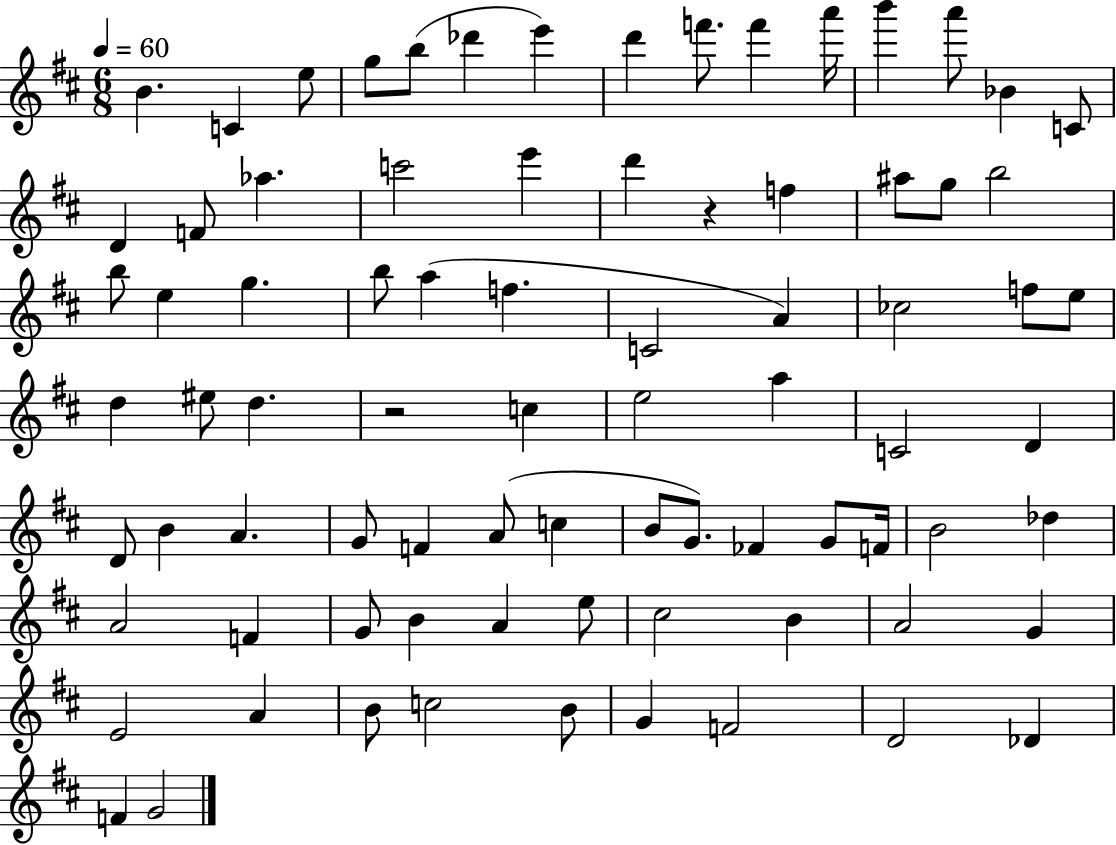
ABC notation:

X:1
T:
M:6/8
L:1/8
Q:1/4=60
K:D
B3 =C2 e | g (b _d'2 e'2) | d'2 =f'3/2 =f'2 a'/2 | b'2 a' _B2 =C |
D2 =F _a3 | =c'4 e'2 | d'2 z2 =f2 | ^a g b4 |
b e2 g3 | b (a2 =f3 | =C4 A2) | _c4 =f e |
d2 ^e d3 | z4 =c2 | e4 a2 | =C4 D2 |
D B2 A3 | G =F2 (A =c2 | B G3/2) _F2 G =F/2 | B4 _d2 |
A4 =F2 | G B2 A2 e | c4 B2 | A4 G2 |
E4 A2 | B =c4 B | G2 =F4 | D4 _D2 |
=F2 G4 |]